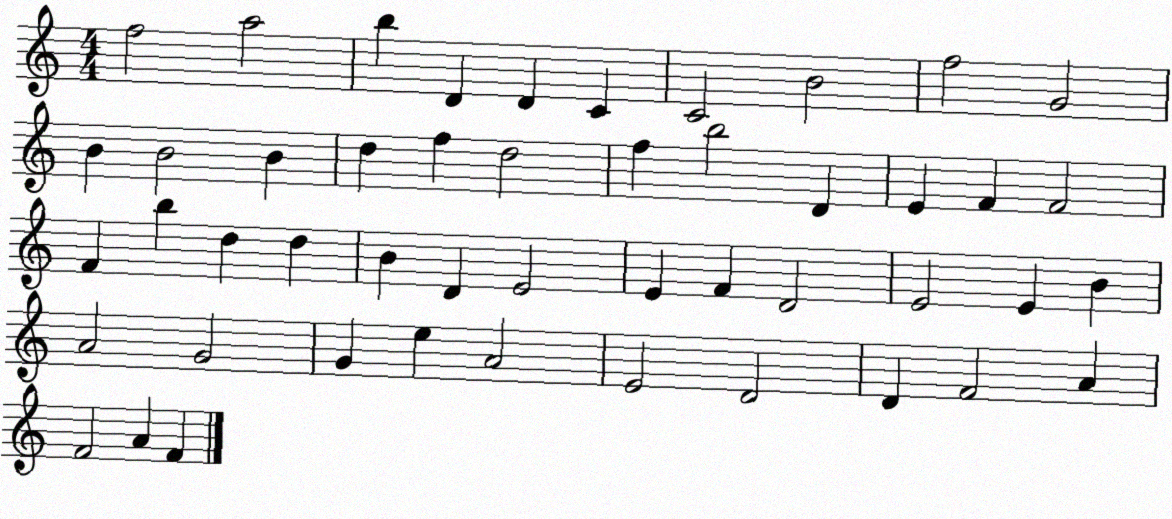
X:1
T:
M:4/4
L:1/8
K:C
f4 a4 | b2 D2 D2 C2 | C4 B4 | f4 G4 |
B2 B4 B2 | d2 f2 d4 | f2 b4 D2 | E2 F2 F4 |
F2 b2 d2 d2 | B2 D2 E4 | E2 F2 D4 | E4 E2 B2 |
A4 G4 | G2 e2 A4 | E4 D4 | D2 F4 A2 |
F4 A2 F2 |]